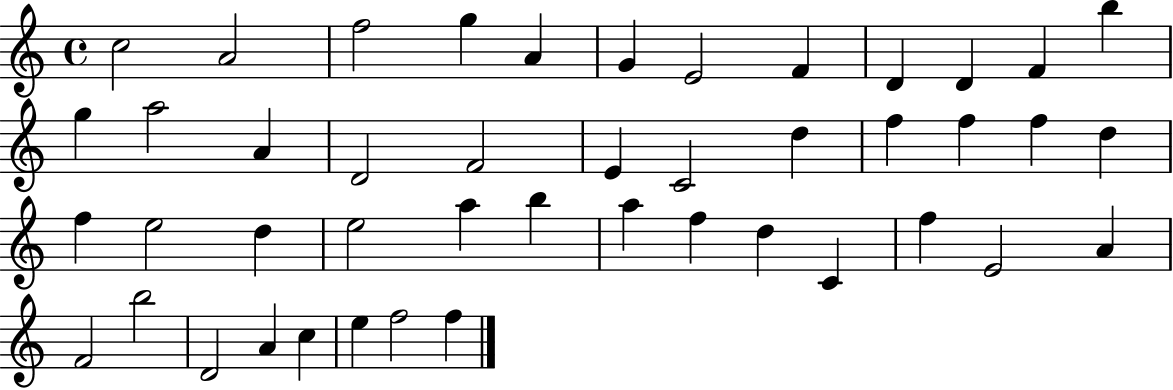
C5/h A4/h F5/h G5/q A4/q G4/q E4/h F4/q D4/q D4/q F4/q B5/q G5/q A5/h A4/q D4/h F4/h E4/q C4/h D5/q F5/q F5/q F5/q D5/q F5/q E5/h D5/q E5/h A5/q B5/q A5/q F5/q D5/q C4/q F5/q E4/h A4/q F4/h B5/h D4/h A4/q C5/q E5/q F5/h F5/q